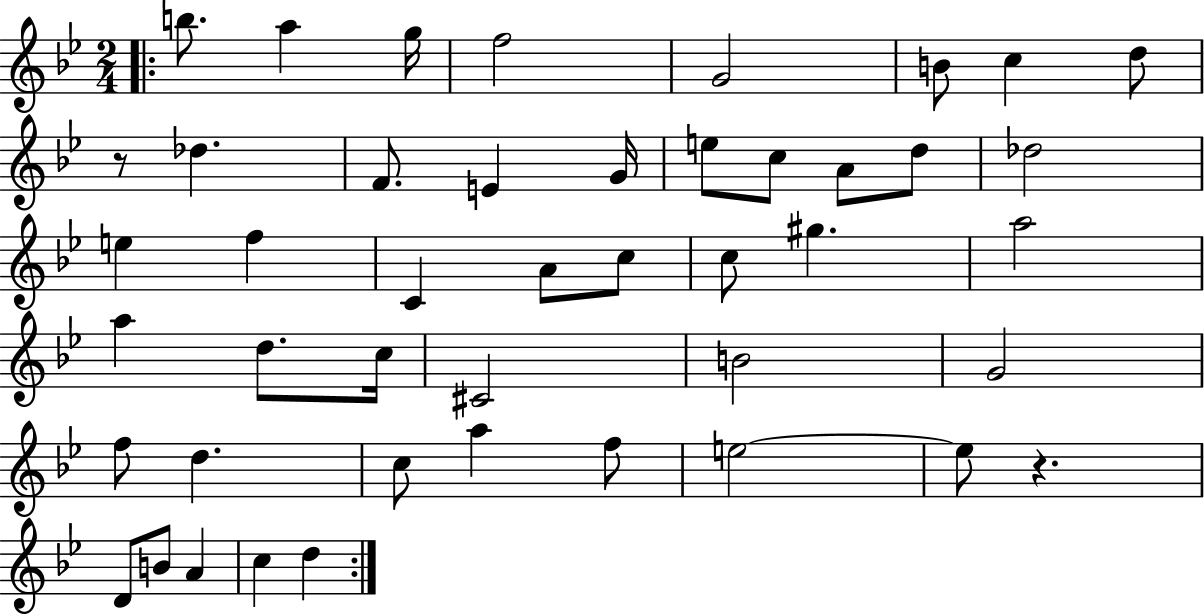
{
  \clef treble
  \numericTimeSignature
  \time 2/4
  \key bes \major
  \repeat volta 2 { \bar ".|:" b''8. a''4 g''16 | f''2 | g'2 | b'8 c''4 d''8 | \break r8 des''4. | f'8. e'4 g'16 | e''8 c''8 a'8 d''8 | des''2 | \break e''4 f''4 | c'4 a'8 c''8 | c''8 gis''4. | a''2 | \break a''4 d''8. c''16 | cis'2 | b'2 | g'2 | \break f''8 d''4. | c''8 a''4 f''8 | e''2~ | e''8 r4. | \break d'8 b'8 a'4 | c''4 d''4 | }
}